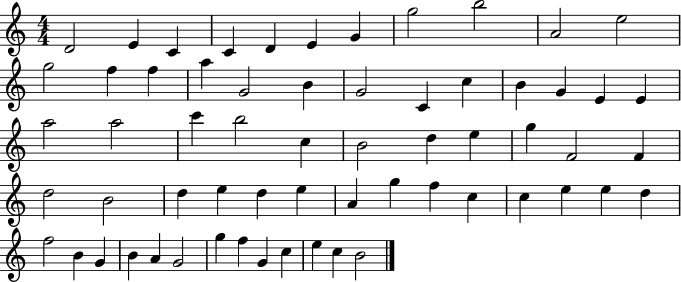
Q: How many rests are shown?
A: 0